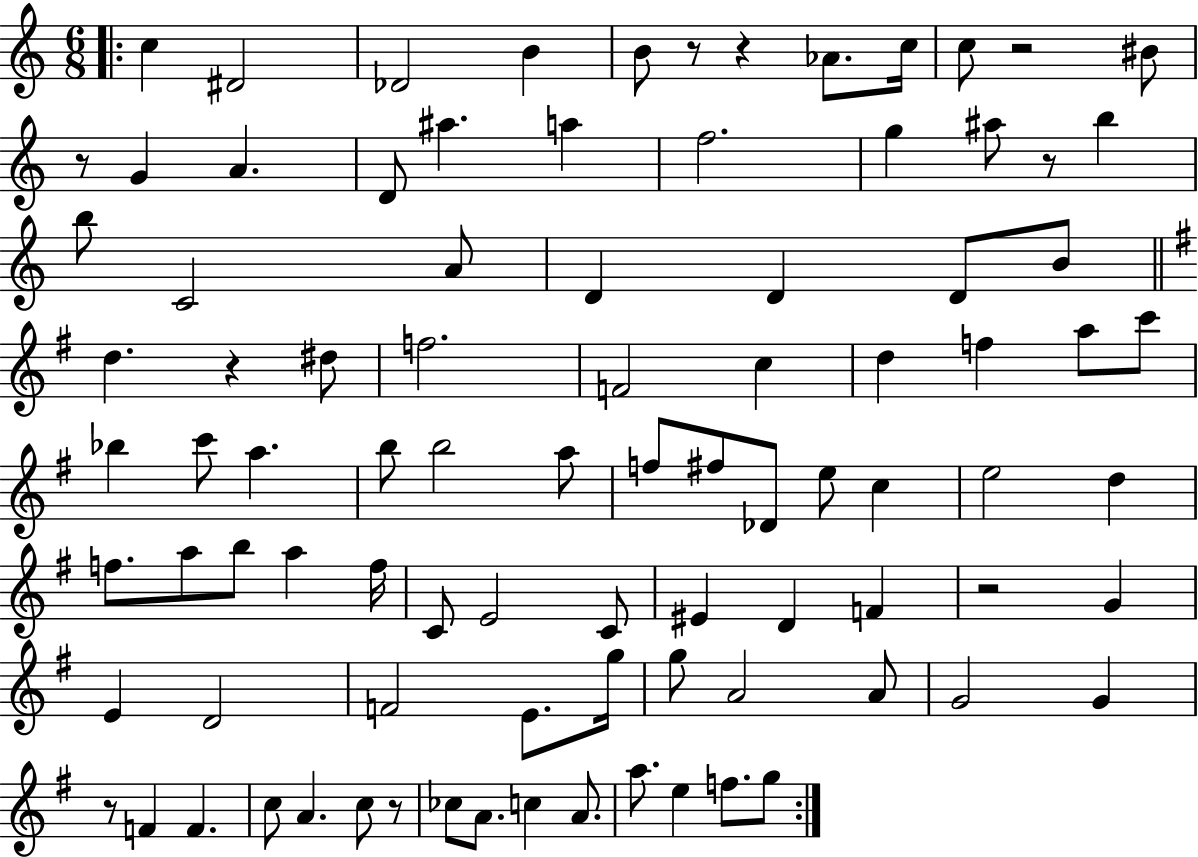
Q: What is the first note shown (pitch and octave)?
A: C5